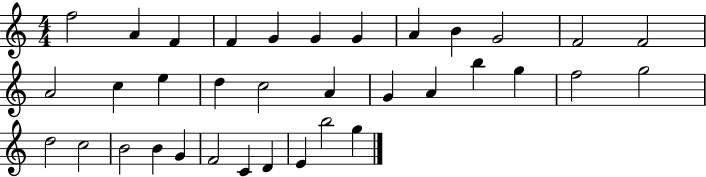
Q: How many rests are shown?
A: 0